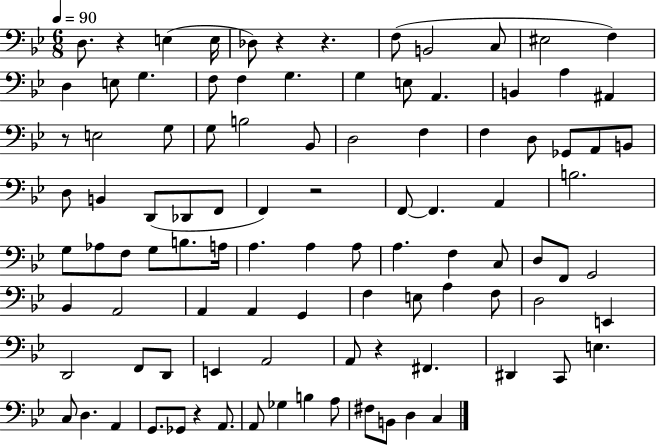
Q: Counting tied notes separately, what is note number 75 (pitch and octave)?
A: A2